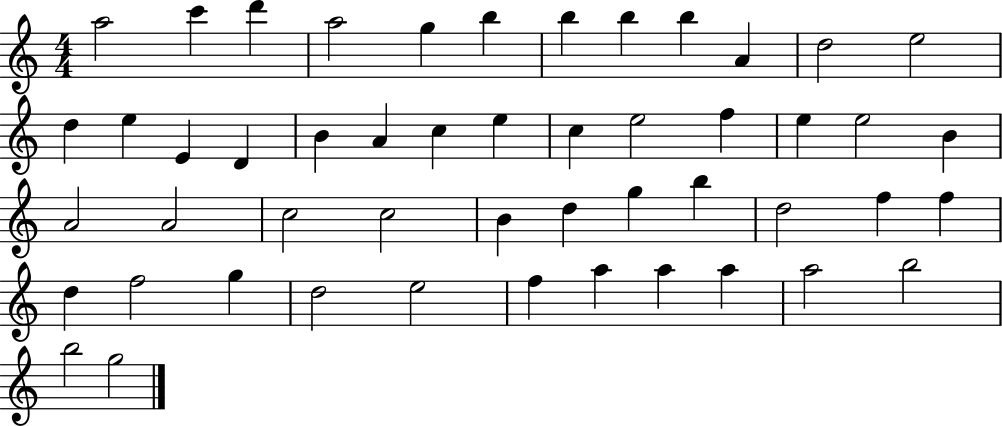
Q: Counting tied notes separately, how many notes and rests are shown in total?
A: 50